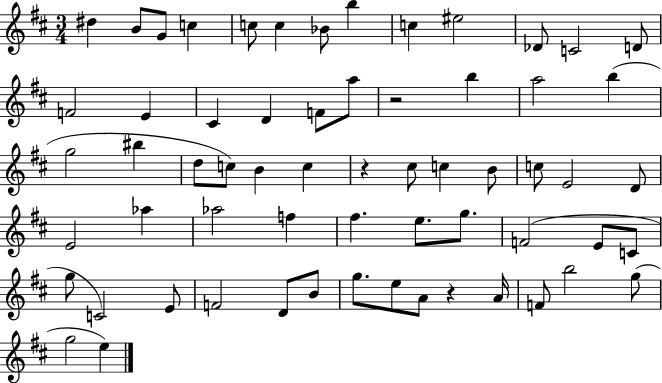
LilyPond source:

{
  \clef treble
  \numericTimeSignature
  \time 3/4
  \key d \major
  dis''4 b'8 g'8 c''4 | c''8 c''4 bes'8 b''4 | c''4 eis''2 | des'8 c'2 d'8 | \break f'2 e'4 | cis'4 d'4 f'8 a''8 | r2 b''4 | a''2 b''4( | \break g''2 bis''4 | d''8 c''8) b'4 c''4 | r4 cis''8 c''4 b'8 | c''8 e'2 d'8 | \break e'2 aes''4 | aes''2 f''4 | fis''4. e''8. g''8. | f'2( e'8 c'8 | \break g''8 c'2) e'8 | f'2 d'8 b'8 | g''8. e''8 a'8 r4 a'16 | f'8 b''2 g''8( | \break g''2 e''4) | \bar "|."
}